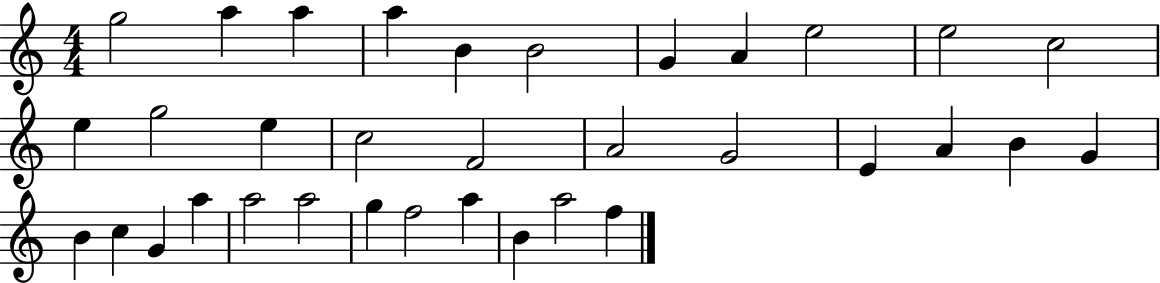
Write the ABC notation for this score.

X:1
T:
M:4/4
L:1/8
K:C
g4 a2 a2 | a2 B2 B4 | G2 A2 e4 | e4 c4 |
e2 g4 e2 | c4 F4 | A4 G4 | E2 A2 B2 G2 |
B2 c2 G2 a2 | a4 a4 | g2 f4 a2 | B2 a4 f2 |]